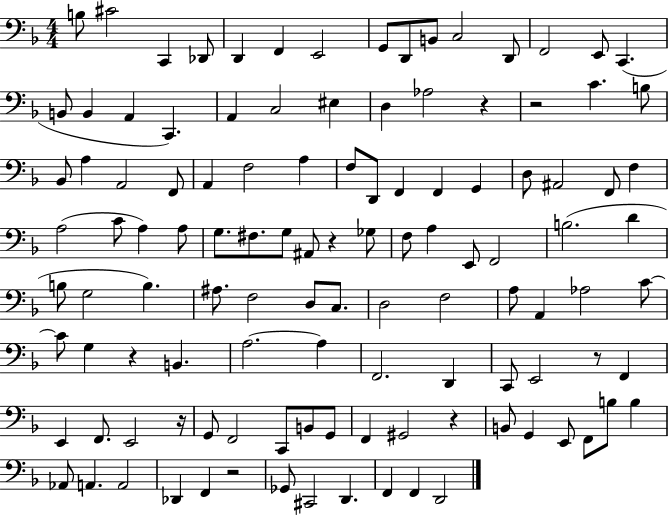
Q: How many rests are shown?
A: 8